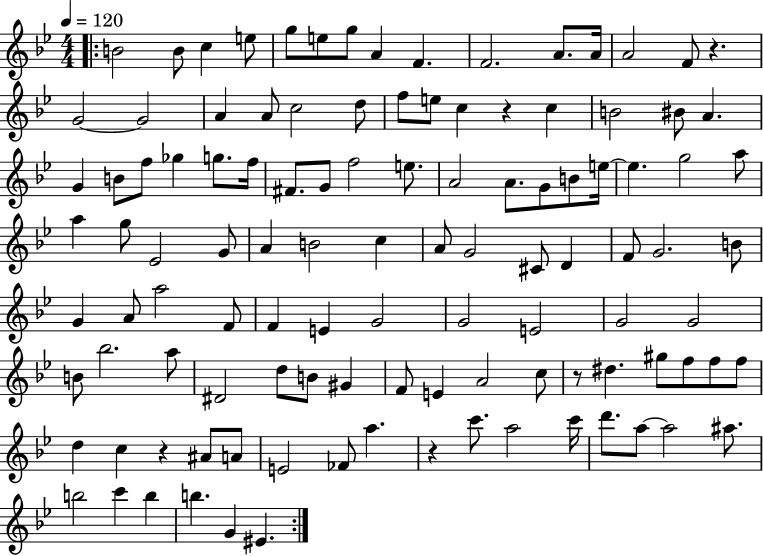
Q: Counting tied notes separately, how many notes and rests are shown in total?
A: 111